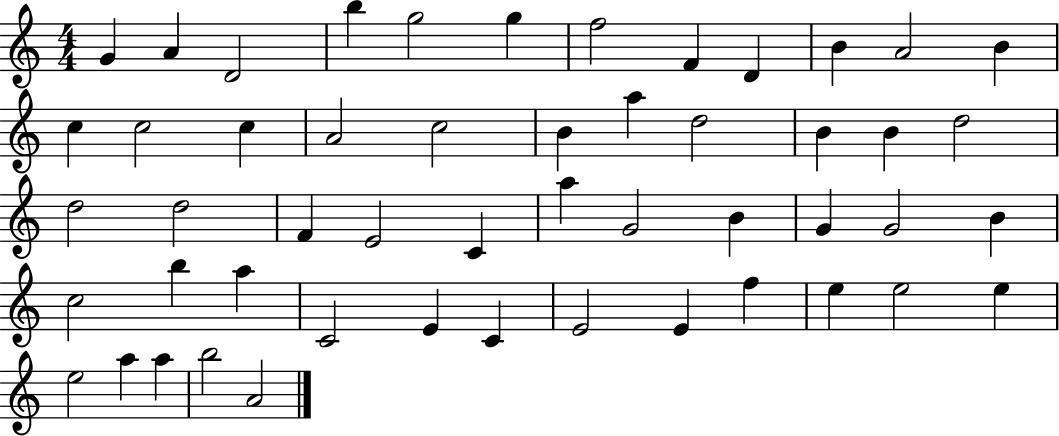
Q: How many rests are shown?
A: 0